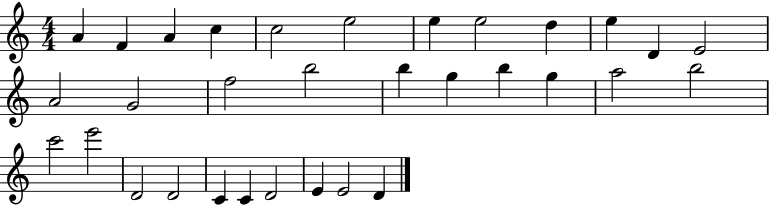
A4/q F4/q A4/q C5/q C5/h E5/h E5/q E5/h D5/q E5/q D4/q E4/h A4/h G4/h F5/h B5/h B5/q G5/q B5/q G5/q A5/h B5/h C6/h E6/h D4/h D4/h C4/q C4/q D4/h E4/q E4/h D4/q